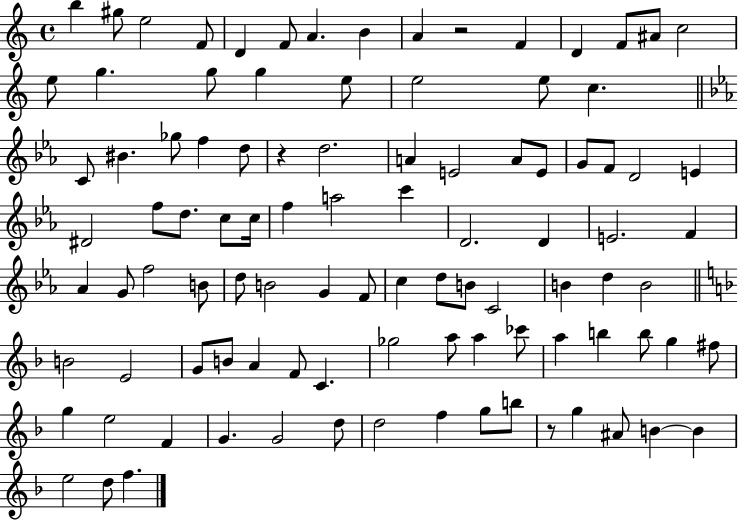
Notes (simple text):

B5/q G#5/e E5/h F4/e D4/q F4/e A4/q. B4/q A4/q R/h F4/q D4/q F4/e A#4/e C5/h E5/e G5/q. G5/e G5/q E5/e E5/h E5/e C5/q. C4/e B#4/q. Gb5/e F5/q D5/e R/q D5/h. A4/q E4/h A4/e E4/e G4/e F4/e D4/h E4/q D#4/h F5/e D5/e. C5/e C5/s F5/q A5/h C6/q D4/h. D4/q E4/h. F4/q Ab4/q G4/e F5/h B4/e D5/e B4/h G4/q F4/e C5/q D5/e B4/e C4/h B4/q D5/q B4/h B4/h E4/h G4/e B4/e A4/q F4/e C4/q. Gb5/h A5/e A5/q Cb6/e A5/q B5/q B5/e G5/q F#5/e G5/q E5/h F4/q G4/q. G4/h D5/e D5/h F5/q G5/e B5/e R/e G5/q A#4/e B4/q B4/q E5/h D5/e F5/q.